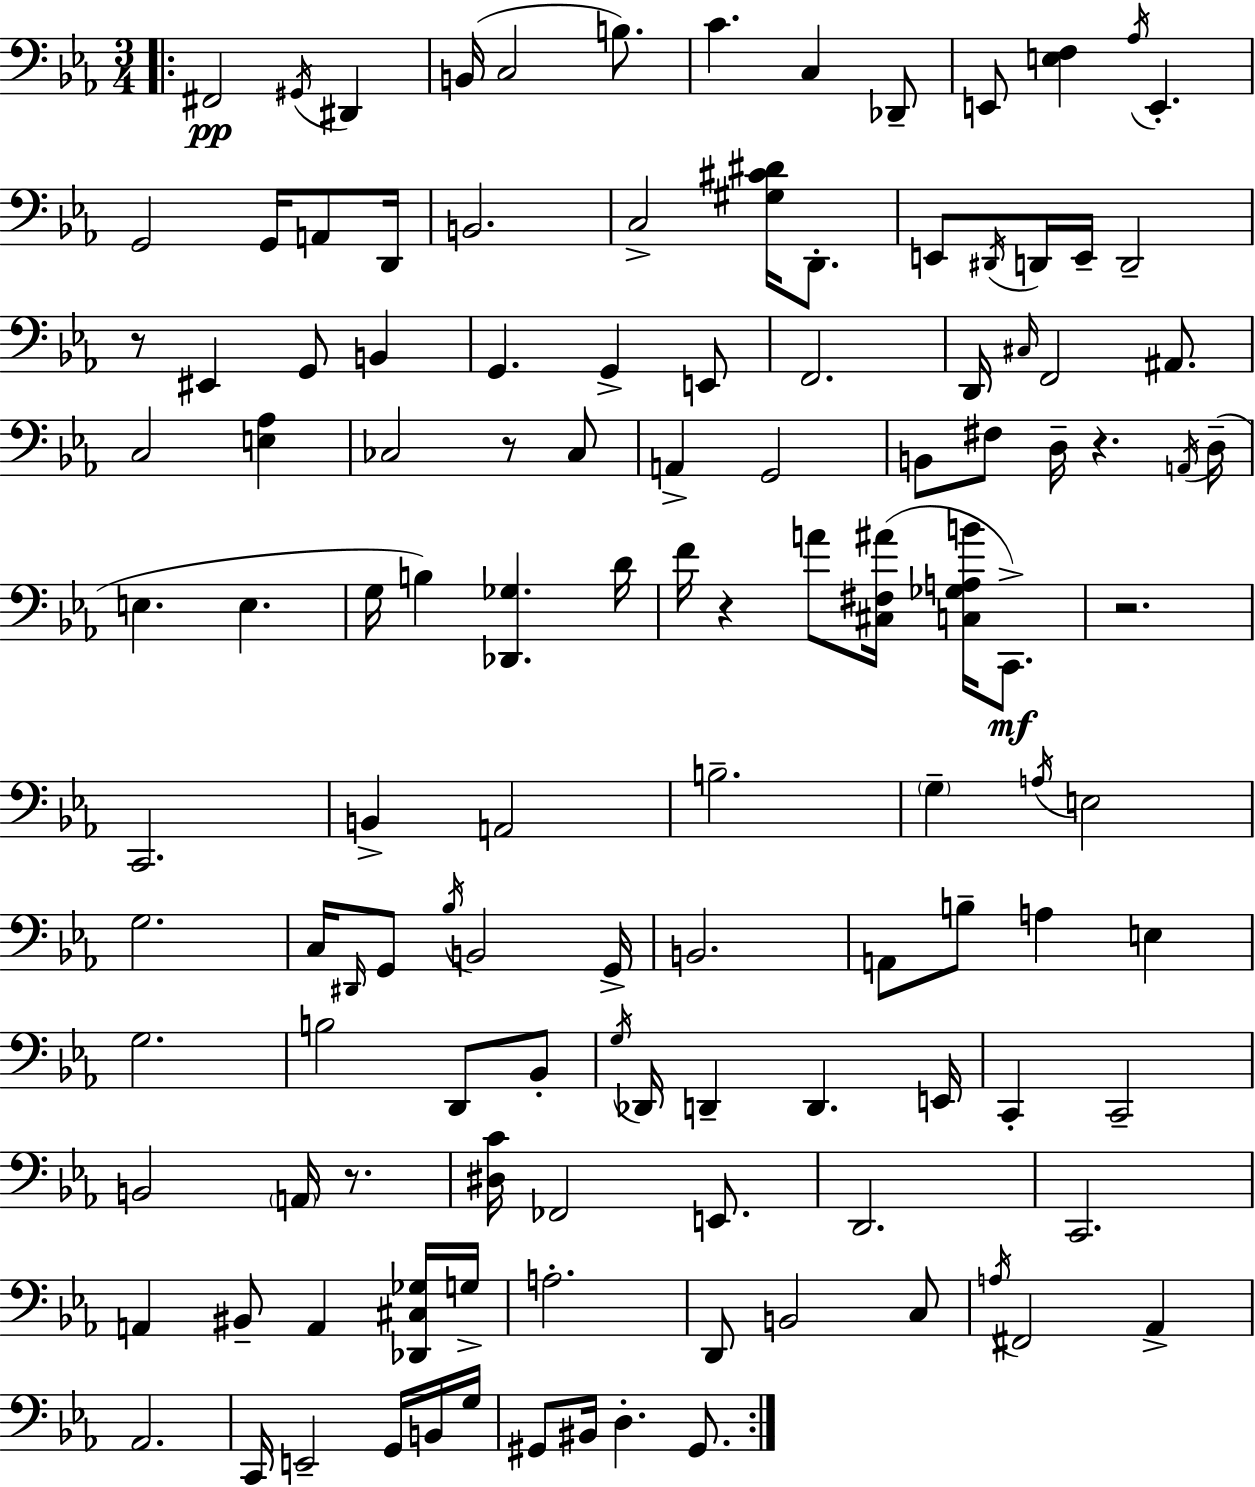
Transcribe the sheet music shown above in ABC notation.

X:1
T:
M:3/4
L:1/8
K:Cm clef=bass
|: !pp!^F,,4 {/^G,,/2} ^D,,2 | (=B,,/2 C,4 =B,3/2) | C3 C,2 !tenuto!_D,, | =E,, [=E,F,]2 {/A,/2} .=E,,3 |
G,,4 G,,/2 =A,, D,,/2 | =B,,6 | !accent!C,4 [^G,^C^D]/2 .=D,,3/2 | =E,, {/^D,,/2} =D,,/2 !tenuto!=E,,/2 !tenuto!=D,,4 |
z ^E,,2 G,, =B,,2 | G,,3 !accent!G,,2 =E,, | F,,6 | D,,/2 {^C,/2} F,,4 ^A,,3/2 |
C,4 [=E,A,]2 | _C,4 z _C, | !accent!=A,,2 G,,4 | =B,, ^F, !tenuto!D,/2 z3 {/=A,,/2} (!tenuto!D,/2 |
=E,3 =E,3 | G,/2 =B,2) [_D,,_G,]3 =D/2 | F/2 z2 =A ([^C,^F,^A]/2 [=C,_G,=A,=B]/2 !mf!!accent!=C,,3/2) | z6 |
C,,6 | !accent!=B,,2 =A,,4 | !tenuto!=B,6 | !tenuto!G,2 {/=A,/2} =E,4 |
G,6 | C,/2 {^D,,/2} G,, {/B,/2} =B,,4 !accent!G,,/2 | =B,,6 | =A,, !tenuto!=B, =A,2 =E,2 |
G,6 | =B,4 D,, ._B,, | {/G,/2} _D,,/2 !tenuto!=D,,2 =D,,3 =E,,/2 | .C,,2 !tenuto!C,,4 |
=B,,4 =A,,/2 z3/2 | [^D,C]/2 _F,,4 =E,,3/2 | D,,6 | C,,6 |
=A,,2 !tenuto!^B,, =A,,2 [_D,,^C,_G,]/2 !accent!=G,/2 | .=A,6 | D,, =B,,4 C, | {/=A,/2} ^F,,4 !accent!_A,,2 |
A,,6 | C,,/2 !tenuto!=E,,4 G,,/2 =B,,/2 G,/2 | ^G,, ^B,,/2 .D,3 ^G,,3/2 :|